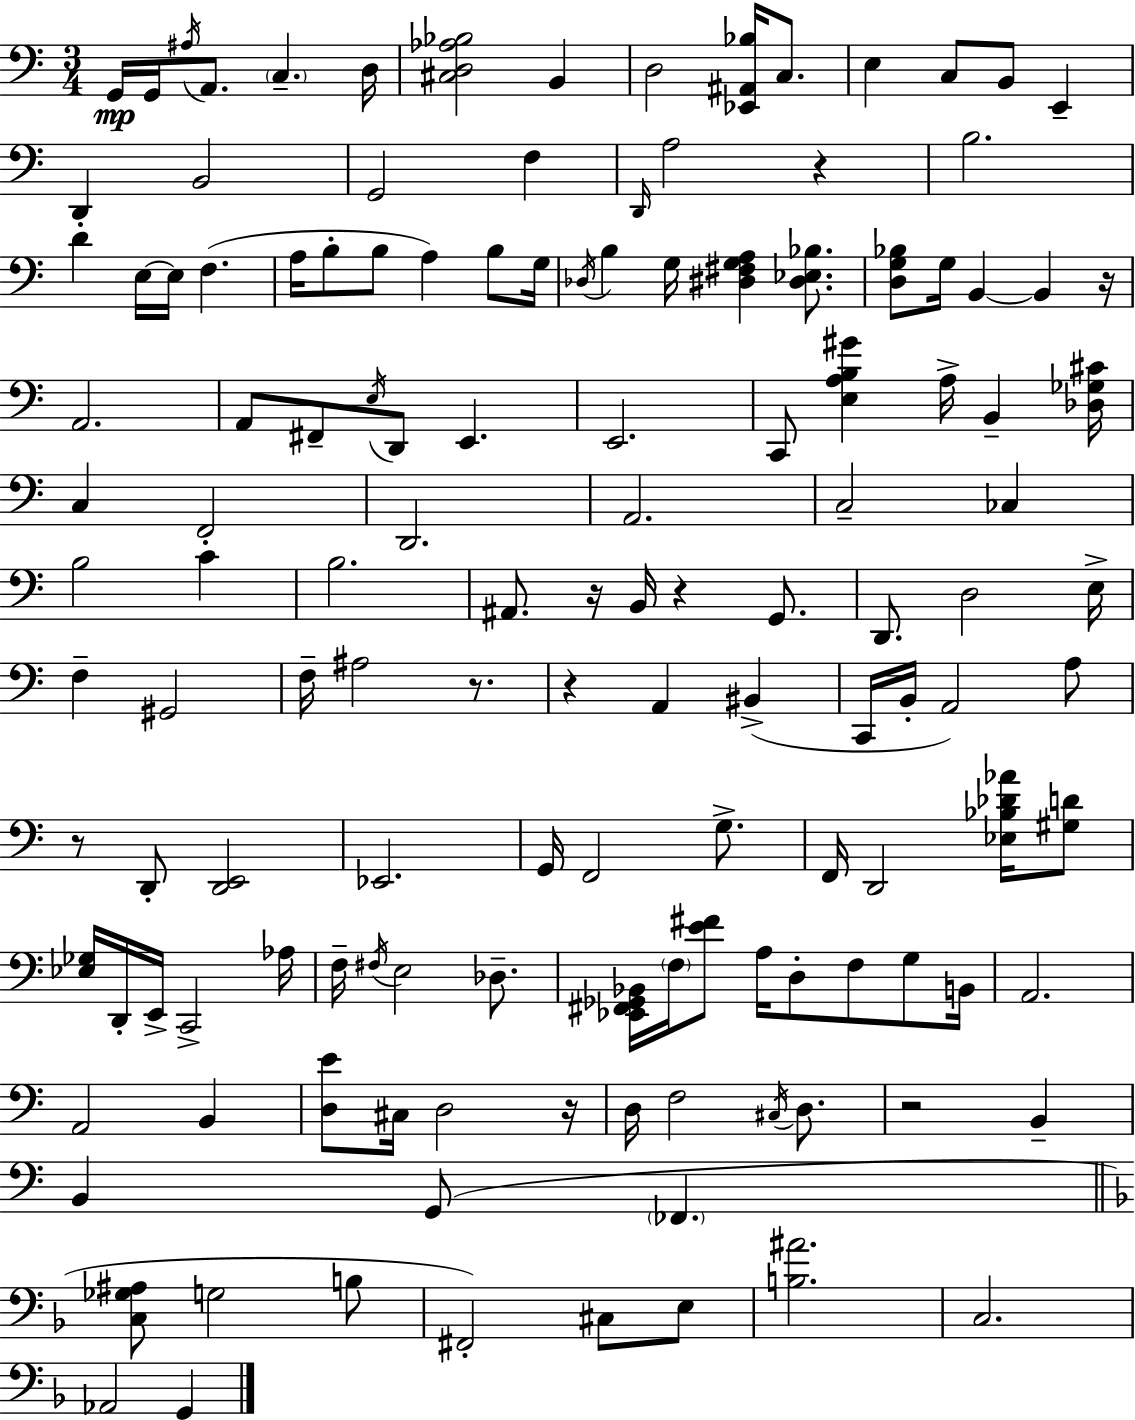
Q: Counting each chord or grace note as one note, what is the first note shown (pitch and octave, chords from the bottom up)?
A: G2